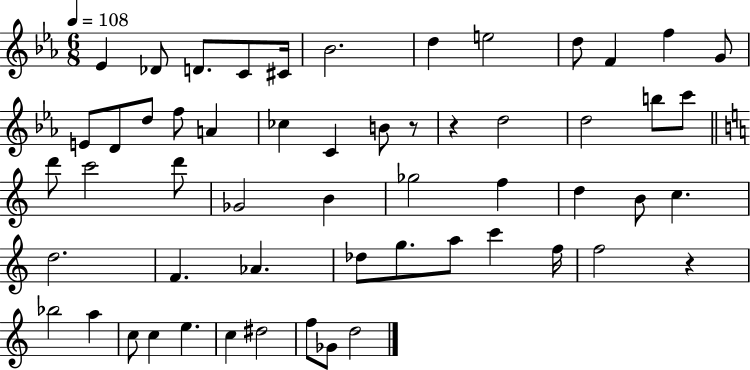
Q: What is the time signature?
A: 6/8